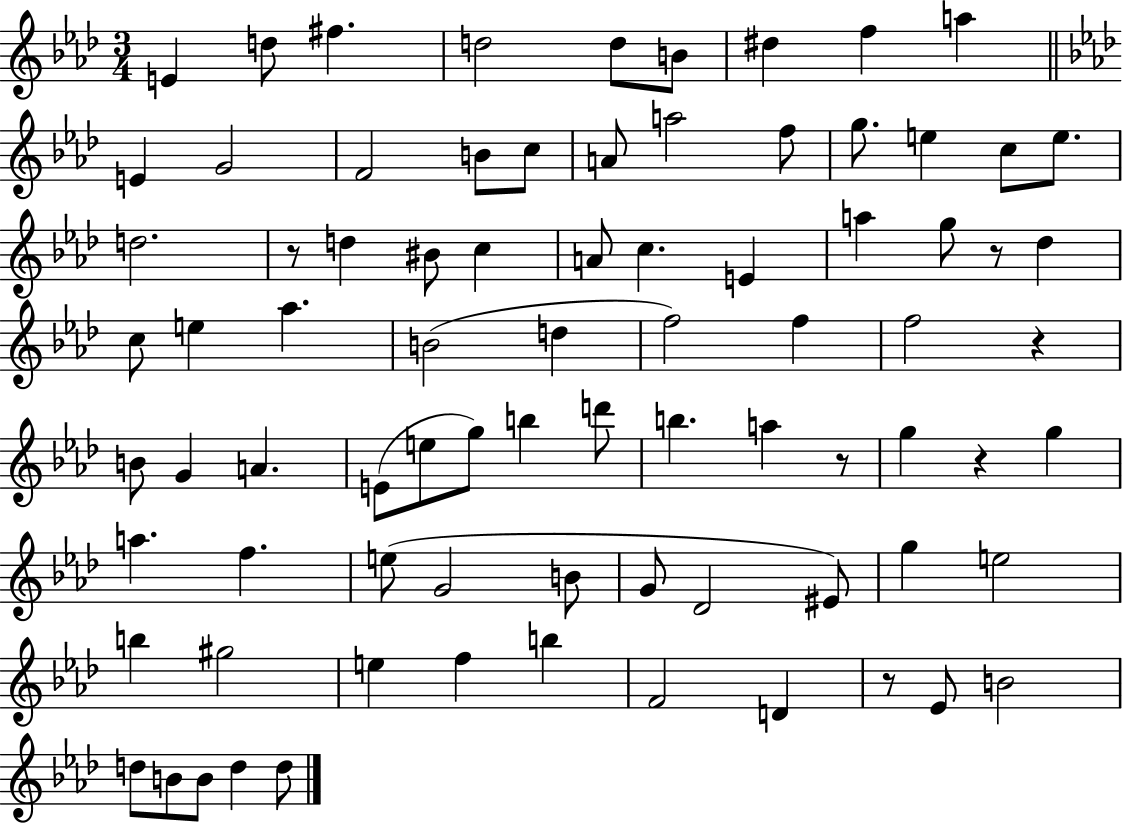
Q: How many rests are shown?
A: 6